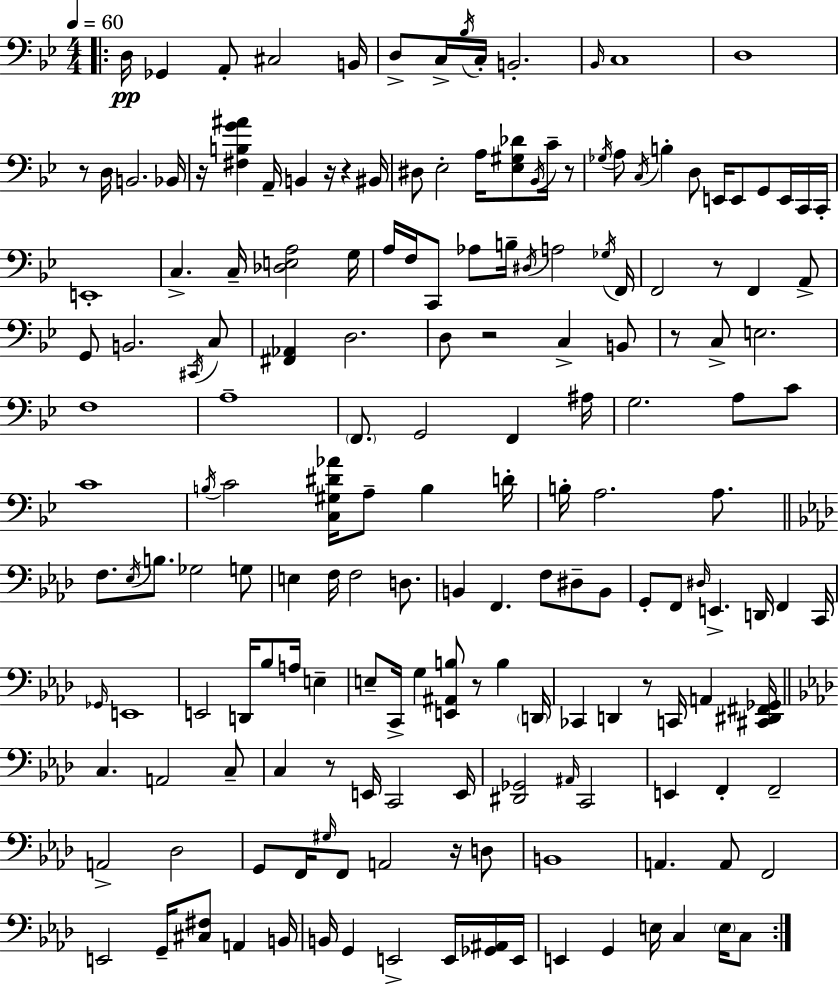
{
  \clef bass
  \numericTimeSignature
  \time 4/4
  \key bes \major
  \tempo 4 = 60
  \repeat volta 2 { \bar ".|:" d16\pp ges,4 a,8-. cis2 b,16 | d8-> c16-> \acciaccatura { bes16 } c16-. b,2.-. | \grace { bes,16 } c1 | d1 | \break r8 d16 b,2. bes,16 | r16 <fis b g' ais'>4 a,16-- b,4 r16 r4 bis,16 | dis8 ees2-. a16 <ees gis des'>8 \acciaccatura { bes,16 } c'16-- r8 | \acciaccatura { ges16 } a8 \acciaccatura { c16 } b4-. d8 e,16 e,8 g,8 e,16 c,16 c,16-. | \break e,1-. | c4.-> c16-- <des e a>2 g16 | a16 f16 c,8 aes8 b16-- \acciaccatura { dis16 } a2 \acciaccatura { ges16 } f,16 | f,2 r8 f,4 a,8-> | \break g,8 b,2. \acciaccatura { cis,16 } c8 | <fis, aes,>4 d2. | d8 r2 c4-> b,8 | r8 c8-> e2. | \break f1 | a1-- | \parenthesize f,8. g,2 f,4 ais16 | g2. a8 c'8 | \break c'1 | \acciaccatura { b16 } c'2 <c gis dis' aes'>16 a8-- b4 d'16-. | b16-. a2. a8. | \bar "||" \break \key aes \major f8. \acciaccatura { ees16 } b8. ges2 g8 | e4 f16 f2 d8. | b,4 f,4. f8 dis8-- b,8 | g,8-. f,8 \grace { dis16 } e,4.-> d,16 f,4 c,16 | \break \grace { ges,16 } e,1 | e,2 d,16 bes8 a16 e4-- | e8-- c,16-> g4 <e, ais, b>8 r8 b4 \parenthesize d,16 | ces,4 d,4 r8 c,16 a,4 <cis, dis, fis, ges,>16 | \break \bar "||" \break \key aes \major c4. a,2 c8-- | c4 r8 e,16 c,2 e,16 | <dis, ges,>2 \grace { ais,16 } c,2 | e,4 f,4-. f,2-- | \break a,2-> des2 | g,8 f,16 \grace { gis16 } f,8 a,2 r16 d8 | b,1 | a,4. a,8 f,2 | \break e,2 g,16-- <cis fis>8 a,4 b,16 | b,16 g,4 e,2-> e,16 <ges, ais,>16 e,16 | e,4 g,4 e16 c4 \parenthesize e16 c8 | }
}